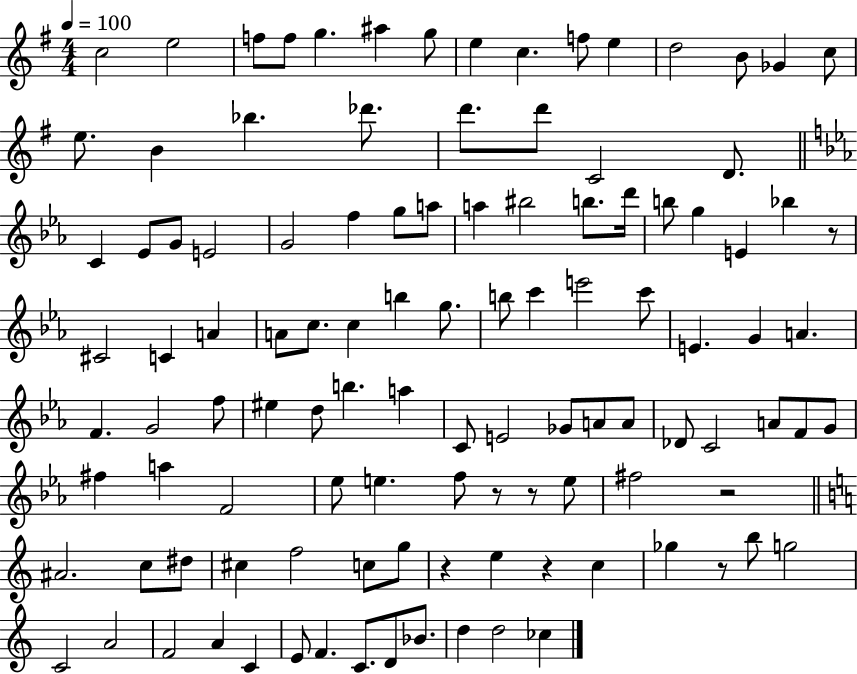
{
  \clef treble
  \numericTimeSignature
  \time 4/4
  \key g \major
  \tempo 4 = 100
  c''2 e''2 | f''8 f''8 g''4. ais''4 g''8 | e''4 c''4. f''8 e''4 | d''2 b'8 ges'4 c''8 | \break e''8. b'4 bes''4. des'''8. | d'''8. d'''8 c'2 d'8. | \bar "||" \break \key ees \major c'4 ees'8 g'8 e'2 | g'2 f''4 g''8 a''8 | a''4 bis''2 b''8. d'''16 | b''8 g''4 e'4 bes''4 r8 | \break cis'2 c'4 a'4 | a'8 c''8. c''4 b''4 g''8. | b''8 c'''4 e'''2 c'''8 | e'4. g'4 a'4. | \break f'4. g'2 f''8 | eis''4 d''8 b''4. a''4 | c'8 e'2 ges'8 a'8 a'8 | des'8 c'2 a'8 f'8 g'8 | \break fis''4 a''4 f'2 | ees''8 e''4. f''8 r8 r8 e''8 | fis''2 r2 | \bar "||" \break \key a \minor ais'2. c''8 dis''8 | cis''4 f''2 c''8 g''8 | r4 e''4 r4 c''4 | ges''4 r8 b''8 g''2 | \break c'2 a'2 | f'2 a'4 c'4 | e'8 f'4. c'8. d'8 bes'8. | d''4 d''2 ces''4 | \break \bar "|."
}